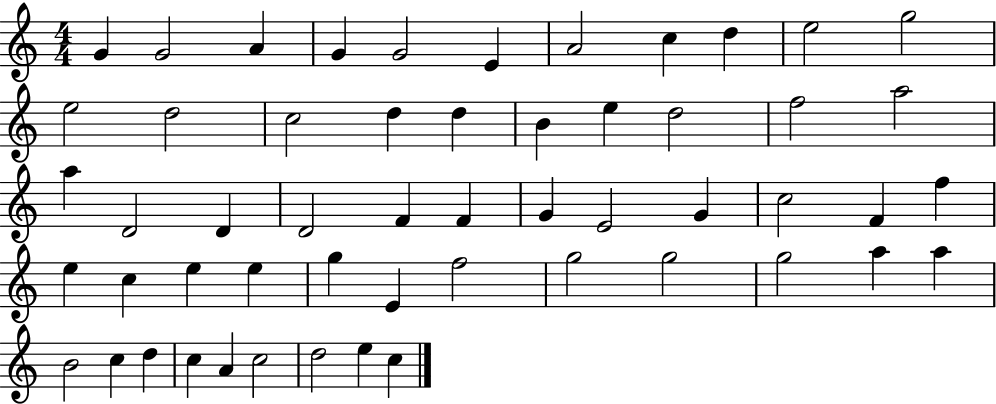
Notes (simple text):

G4/q G4/h A4/q G4/q G4/h E4/q A4/h C5/q D5/q E5/h G5/h E5/h D5/h C5/h D5/q D5/q B4/q E5/q D5/h F5/h A5/h A5/q D4/h D4/q D4/h F4/q F4/q G4/q E4/h G4/q C5/h F4/q F5/q E5/q C5/q E5/q E5/q G5/q E4/q F5/h G5/h G5/h G5/h A5/q A5/q B4/h C5/q D5/q C5/q A4/q C5/h D5/h E5/q C5/q